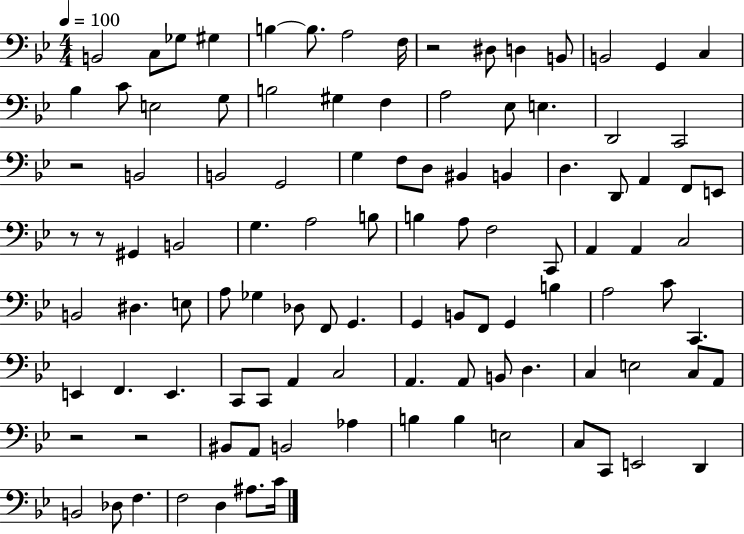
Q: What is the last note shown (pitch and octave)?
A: C4